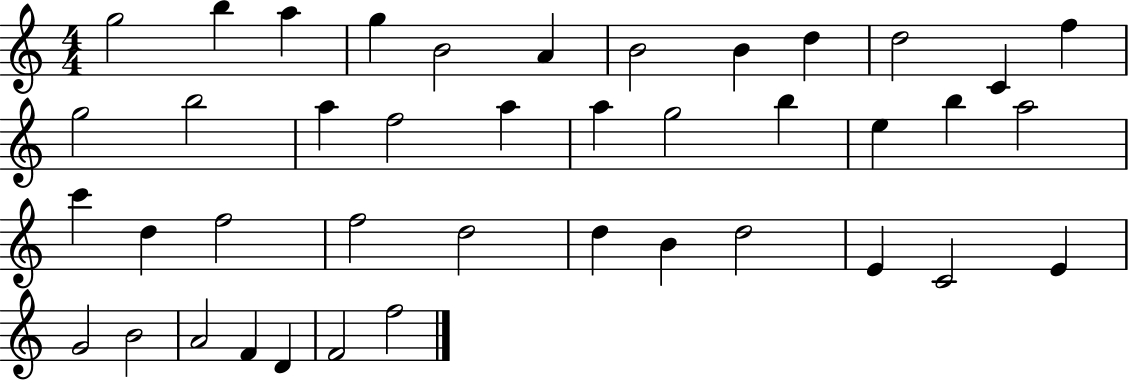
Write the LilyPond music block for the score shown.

{
  \clef treble
  \numericTimeSignature
  \time 4/4
  \key c \major
  g''2 b''4 a''4 | g''4 b'2 a'4 | b'2 b'4 d''4 | d''2 c'4 f''4 | \break g''2 b''2 | a''4 f''2 a''4 | a''4 g''2 b''4 | e''4 b''4 a''2 | \break c'''4 d''4 f''2 | f''2 d''2 | d''4 b'4 d''2 | e'4 c'2 e'4 | \break g'2 b'2 | a'2 f'4 d'4 | f'2 f''2 | \bar "|."
}